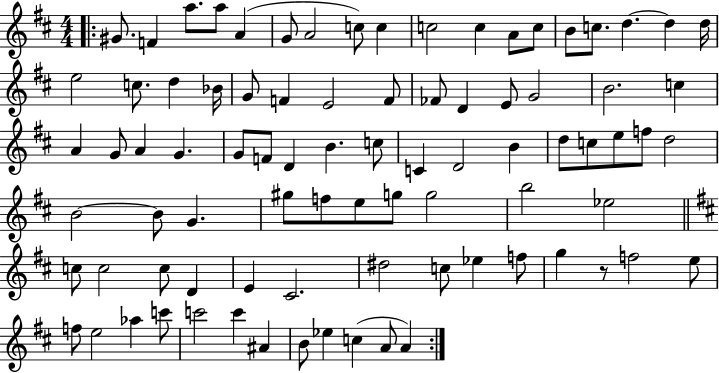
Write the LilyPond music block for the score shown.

{
  \clef treble
  \numericTimeSignature
  \time 4/4
  \key d \major
  \repeat volta 2 { \bar ".|:" gis'8. f'4 a''8. a''8 a'4( | g'8 a'2 c''8) c''4 | c''2 c''4 a'8 c''8 | b'8 c''8. d''4.~ d''4 d''16 | \break e''2 c''8. d''4 bes'16 | g'8 f'4 e'2 f'8 | fes'8 d'4 e'8 g'2 | b'2. c''4 | \break a'4 g'8 a'4 g'4. | g'8 f'8 d'4 b'4. c''8 | c'4 d'2 b'4 | d''8 c''8 e''8 f''8 d''2 | \break b'2~ b'8 g'4. | gis''8 f''8 e''8 g''8 g''2 | b''2 ees''2 | \bar "||" \break \key b \minor c''8 c''2 c''8 d'4 | e'4 cis'2. | dis''2 c''8 ees''4 f''8 | g''4 r8 f''2 e''8 | \break f''8 e''2 aes''4 c'''8 | c'''2 c'''4 ais'4 | b'8 ees''4 c''4( a'8 a'4) | }
}